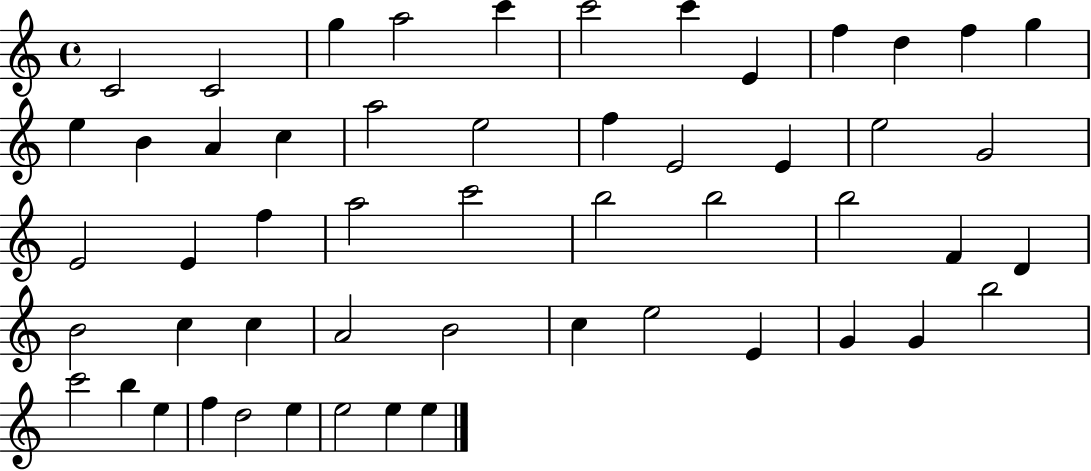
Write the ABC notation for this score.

X:1
T:
M:C
L:1/8
K:C
C4 C4 | g2 a4 c'2 | c'4 c'2 E2 | f2 d2 f2 g2 |
e2 B2 A2 c2 | a4 e4 | f2 E4 E2 | e4 G4 |
E4 E2 f2 | a4 c'4 | b4 b4 | b4 F2 D2 |
B4 c2 c2 | A4 B4 | c2 e4 E2 | G2 G2 b4 |
c'4 b2 e2 | f2 d4 e2 | e4 e2 e2 |]